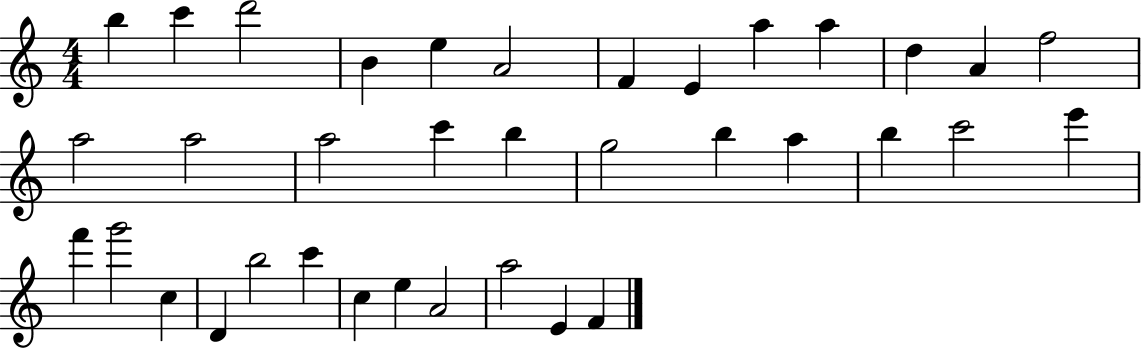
{
  \clef treble
  \numericTimeSignature
  \time 4/4
  \key c \major
  b''4 c'''4 d'''2 | b'4 e''4 a'2 | f'4 e'4 a''4 a''4 | d''4 a'4 f''2 | \break a''2 a''2 | a''2 c'''4 b''4 | g''2 b''4 a''4 | b''4 c'''2 e'''4 | \break f'''4 g'''2 c''4 | d'4 b''2 c'''4 | c''4 e''4 a'2 | a''2 e'4 f'4 | \break \bar "|."
}